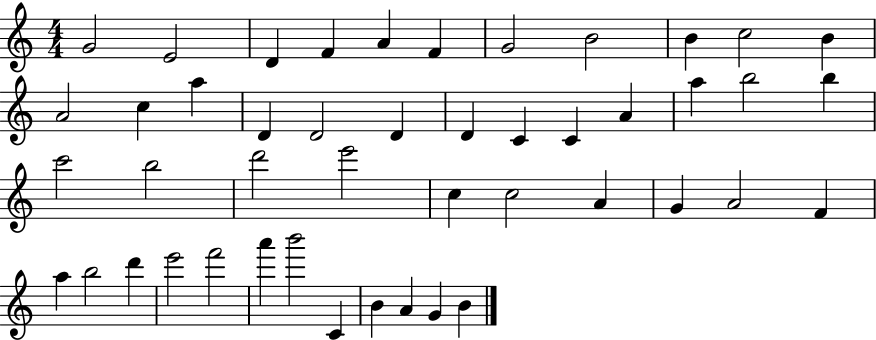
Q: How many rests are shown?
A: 0